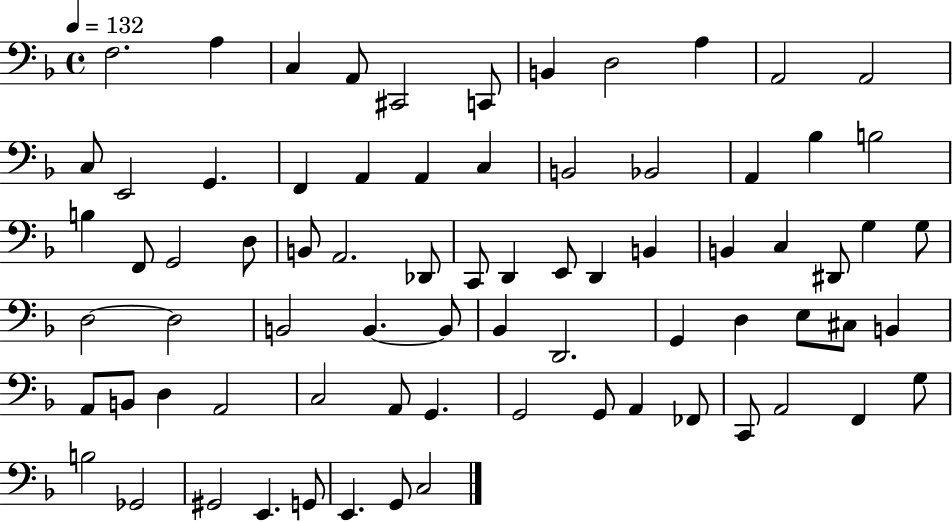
{
  \clef bass
  \time 4/4
  \defaultTimeSignature
  \key f \major
  \tempo 4 = 132
  f2. a4 | c4 a,8 cis,2 c,8 | b,4 d2 a4 | a,2 a,2 | \break c8 e,2 g,4. | f,4 a,4 a,4 c4 | b,2 bes,2 | a,4 bes4 b2 | \break b4 f,8 g,2 d8 | b,8 a,2. des,8 | c,8 d,4 e,8 d,4 b,4 | b,4 c4 dis,8 g4 g8 | \break d2~ d2 | b,2 b,4.~ b,8 | bes,4 d,2. | g,4 d4 e8 cis8 b,4 | \break a,8 b,8 d4 a,2 | c2 a,8 g,4. | g,2 g,8 a,4 fes,8 | c,8 a,2 f,4 g8 | \break b2 ges,2 | gis,2 e,4. g,8 | e,4. g,8 c2 | \bar "|."
}